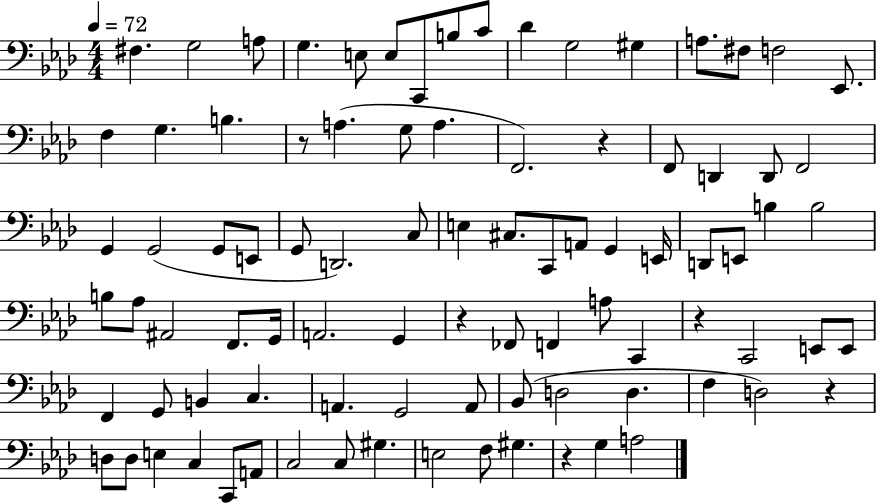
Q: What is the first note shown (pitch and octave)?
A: F#3